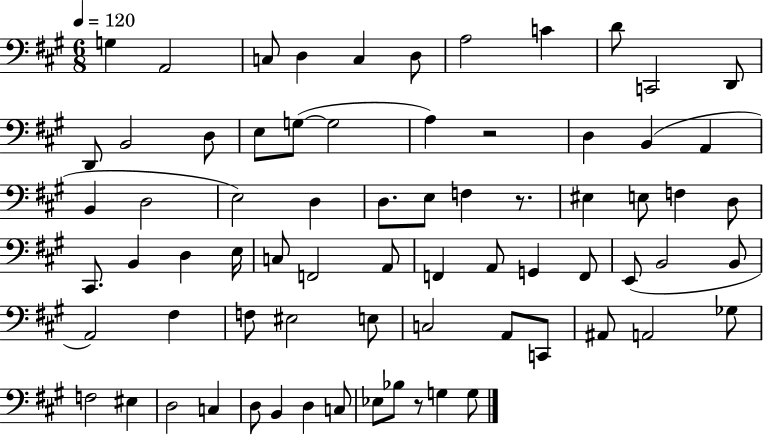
G3/q A2/h C3/e D3/q C3/q D3/e A3/h C4/q D4/e C2/h D2/e D2/e B2/h D3/e E3/e G3/e G3/h A3/q R/h D3/q B2/q A2/q B2/q D3/h E3/h D3/q D3/e. E3/e F3/q R/e. E#3/q E3/e F3/q D3/e C#2/e. B2/q D3/q E3/s C3/e F2/h A2/e F2/q A2/e G2/q F2/e E2/e B2/h B2/e A2/h F#3/q F3/e E#3/h E3/e C3/h A2/e C2/e A#2/e A2/h Gb3/e F3/h E#3/q D3/h C3/q D3/e B2/q D3/q C3/e Eb3/e Bb3/e R/e G3/q G3/e